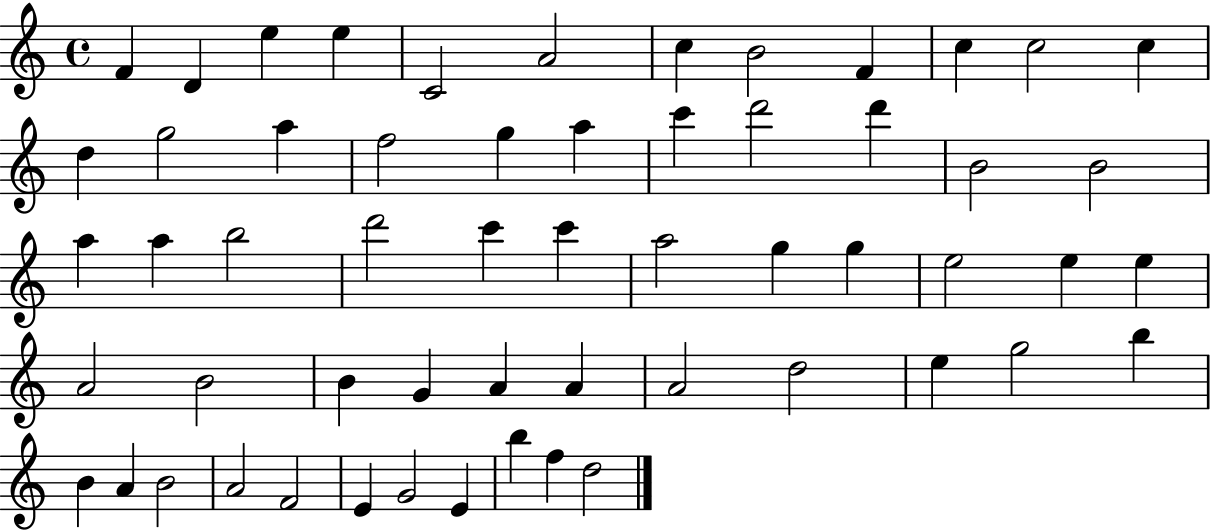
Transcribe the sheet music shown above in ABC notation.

X:1
T:
M:C
L:1/8
K:C
F2 D2 e2 e2 | C4 A4 | c2 B4 F2 | c2 c4 c2 |
d2 g4 a2 | f4 g2 a2 | c'2 d'4 d'2 | B4 B4 |
a2 a2 b4 | d'4 c'2 c'2 | a4 g2 g2 | e4 e2 e2 |
A4 B4 | B2 G2 A2 A2 | A4 d4 | e2 g4 b2 |
B2 A2 B4 | A4 F4 | E2 G4 E2 | b2 f2 d4 |]